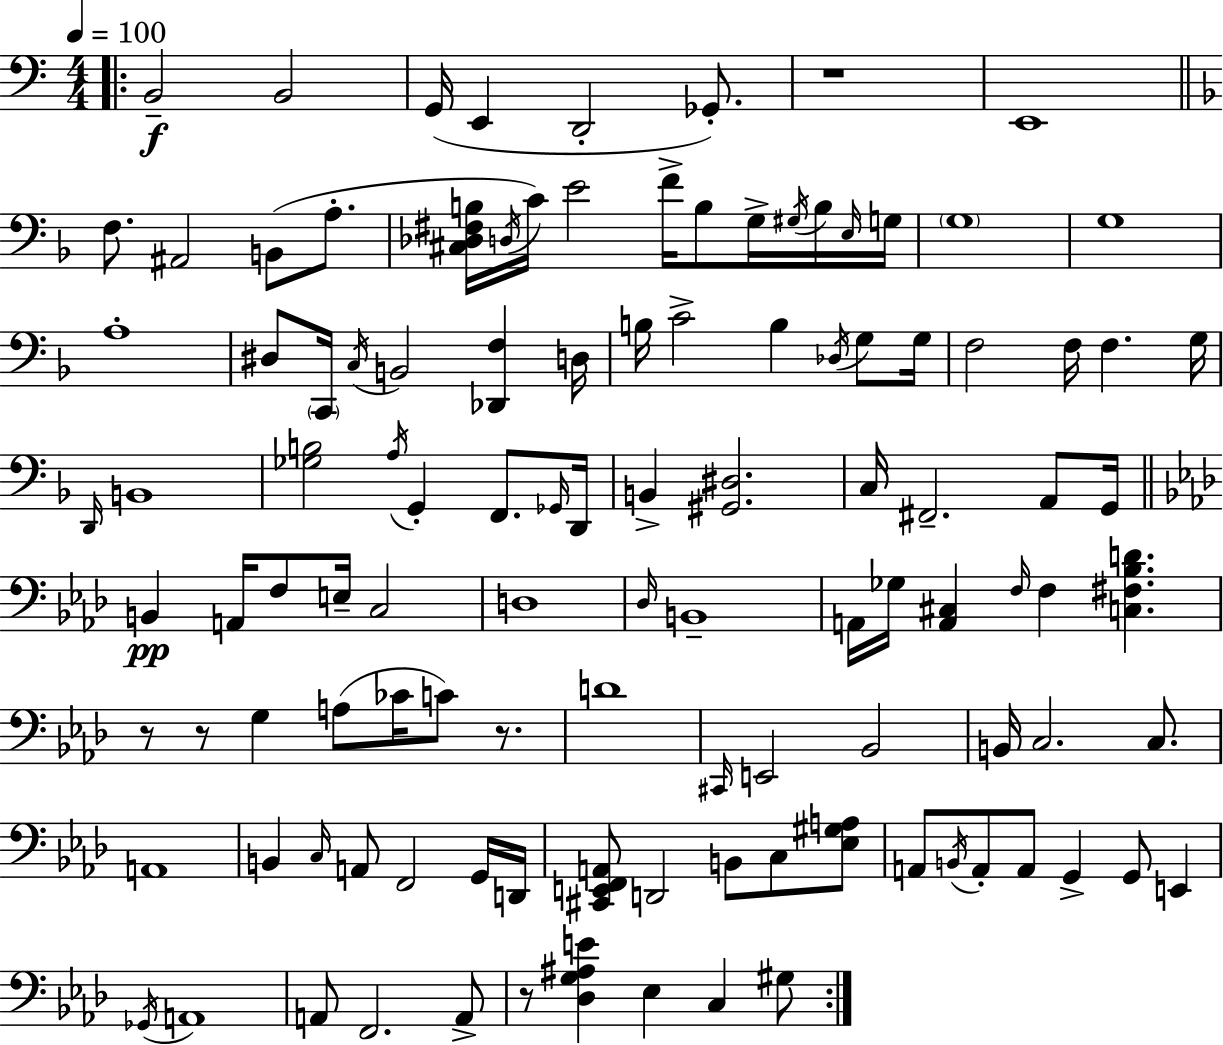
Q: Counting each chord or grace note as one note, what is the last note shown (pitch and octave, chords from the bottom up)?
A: G#3